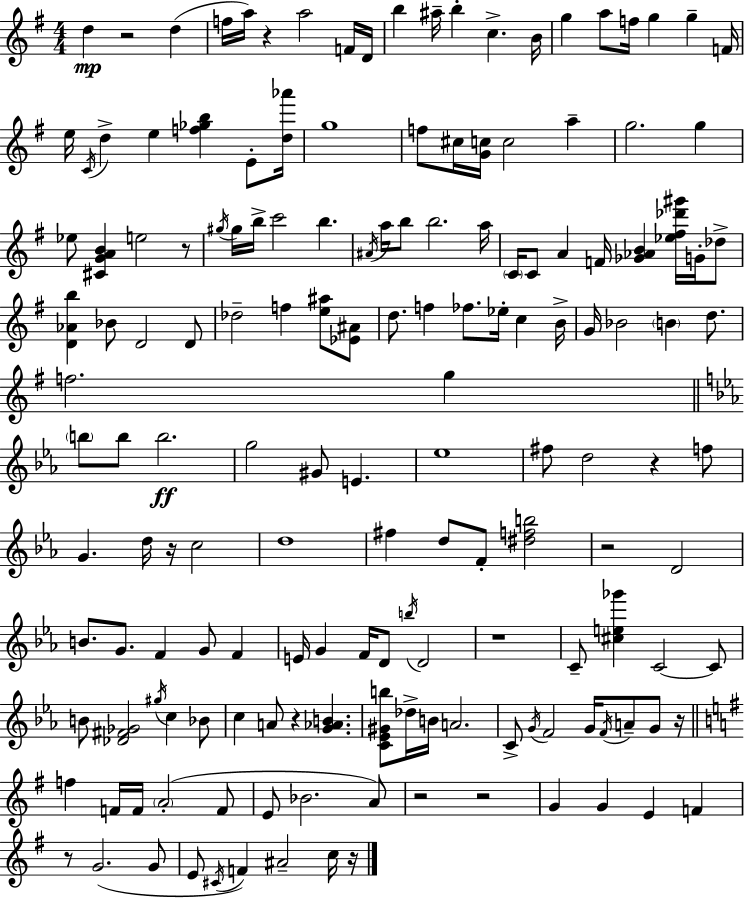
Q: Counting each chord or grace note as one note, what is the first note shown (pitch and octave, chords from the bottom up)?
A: D5